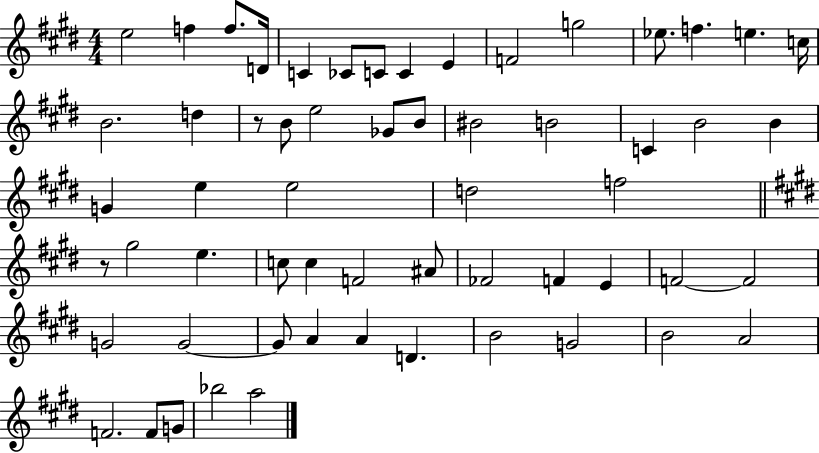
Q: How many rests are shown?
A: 2